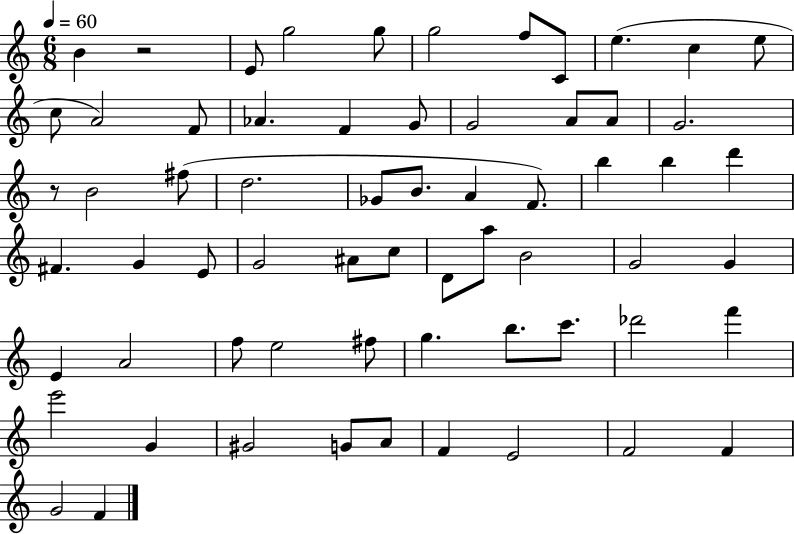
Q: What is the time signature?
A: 6/8